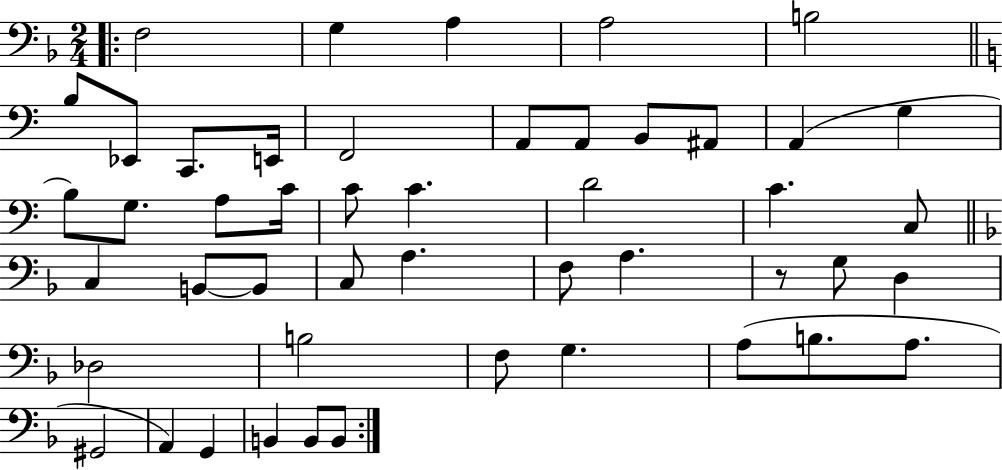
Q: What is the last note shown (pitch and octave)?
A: B2